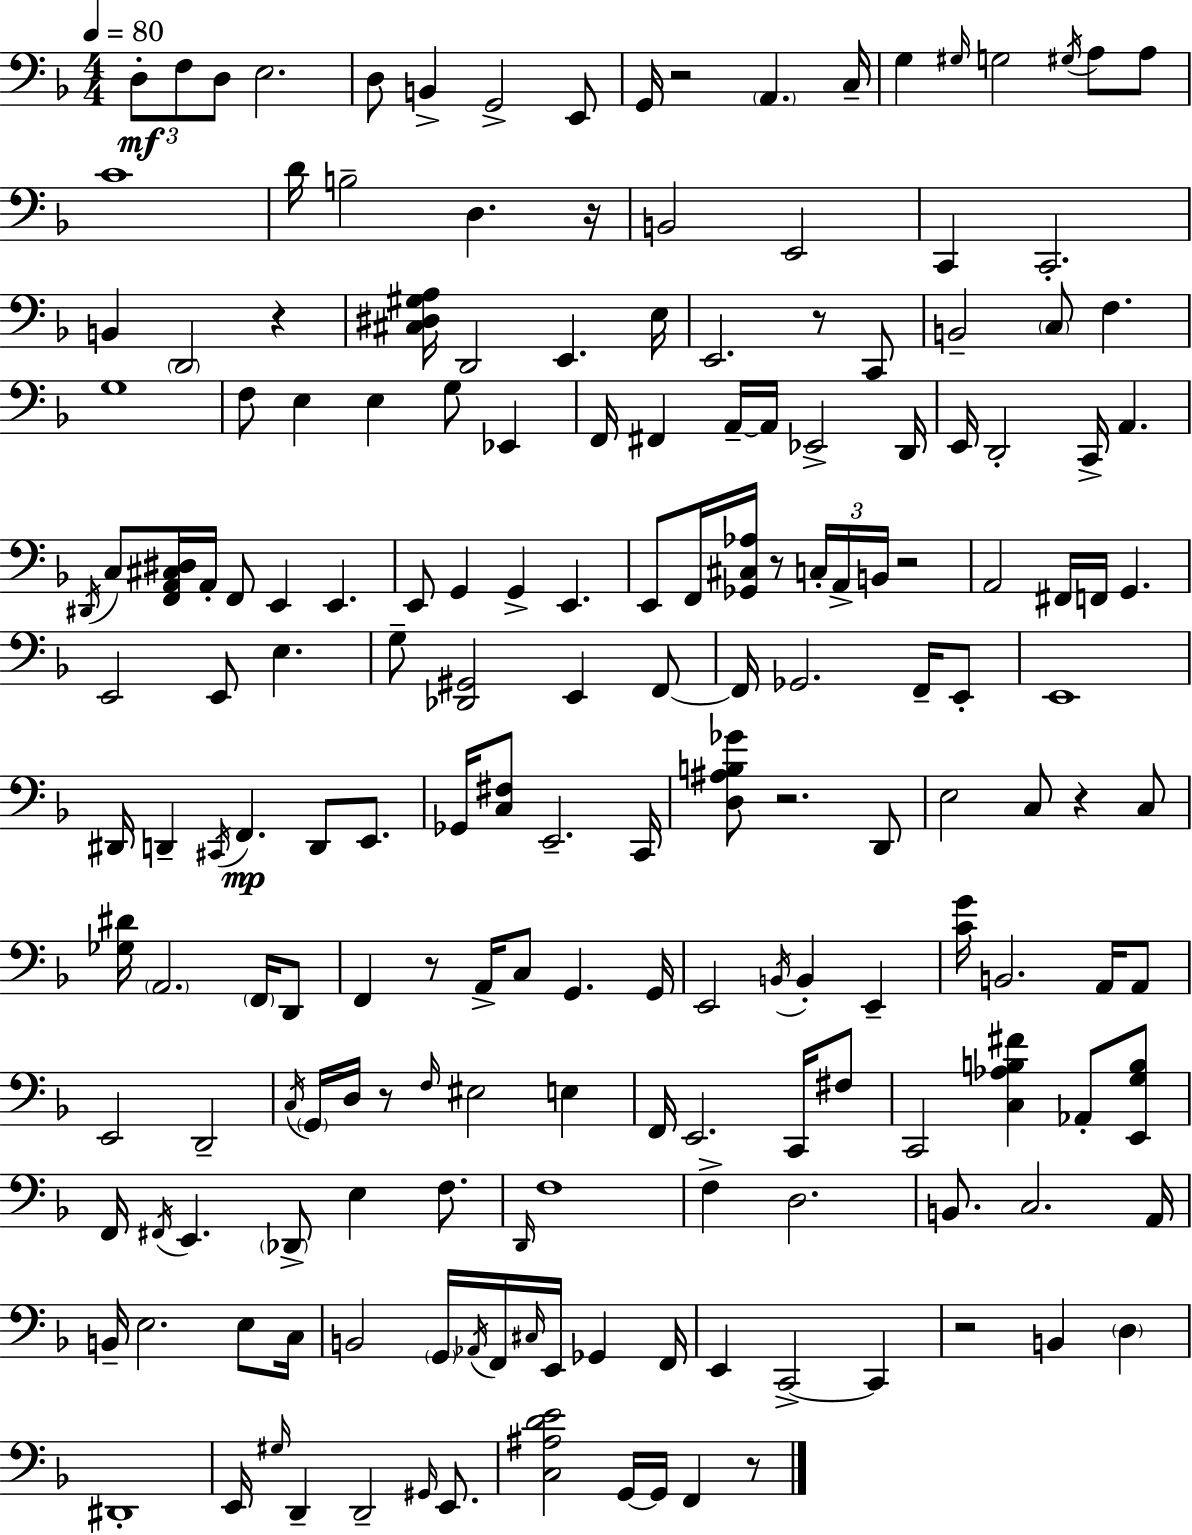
3(D3/e F3/e D3/e) E3/h. D3/e B2/q G2/h E2/e G2/s R/h A2/q. C3/s G3/q {G#3/s} G3/h {G#3/s} A3/e A3/e C4/w D4/s B3/h D3/q. R/s B2/h E2/h C2/q C2/h. B2/q D2/h R/q [C#3,D#3,G#3,A3]/s D2/h E2/q. E3/s E2/h. R/e C2/e B2/h C3/e F3/q. G3/w F3/e E3/q E3/q G3/e Eb2/q F2/s F#2/q A2/s A2/s Eb2/h D2/s E2/s D2/h C2/s A2/q. {D#2/s} C3/e [F2,A2,C#3,D#3]/s A2/s F2/e E2/q E2/q. E2/e G2/q G2/q E2/q. E2/e F2/s [Gb2,C#3,Ab3]/s R/e 3(C3/s A2/s B2/s) R/h A2/h F#2/s F2/s G2/q. E2/h E2/e E3/q. G3/e [Db2,G#2]/h E2/q F2/e F2/s Gb2/h. F2/s E2/e E2/w D#2/s D2/q {C#2/s} F2/q. D2/e E2/e. Gb2/s [C3,F#3]/e E2/h. C2/s [D3,A#3,B3,Gb4]/e R/h. D2/e E3/h C3/e R/q C3/e [Gb3,D#4]/s A2/h. F2/s D2/e F2/q R/e A2/s C3/e G2/q. G2/s E2/h {B2/s} B2/q E2/q [C4,G4]/s B2/h. A2/s A2/e E2/h D2/h {C3/s} G2/s D3/s R/e {F3/s} E#3/h E3/q F2/s E2/h. C2/s F#3/e C2/h [C3,Ab3,B3,F#4]/q Ab2/e [E2,G3,B3]/e F2/s {F#2/s} E2/q. Db2/e E3/q F3/e. {D2/s} F3/w F3/q D3/h. B2/e. C3/h. A2/s B2/s E3/h. E3/e C3/s B2/h G2/s {Ab2/s} F2/s {C#3/s} E2/s Gb2/q F2/s E2/q C2/h C2/q R/h B2/q D3/q D#2/w E2/s {G#3/s} D2/q D2/h {G#2/s} E2/e. [C3,A#3,D4,E4]/h G2/s G2/s F2/q R/e